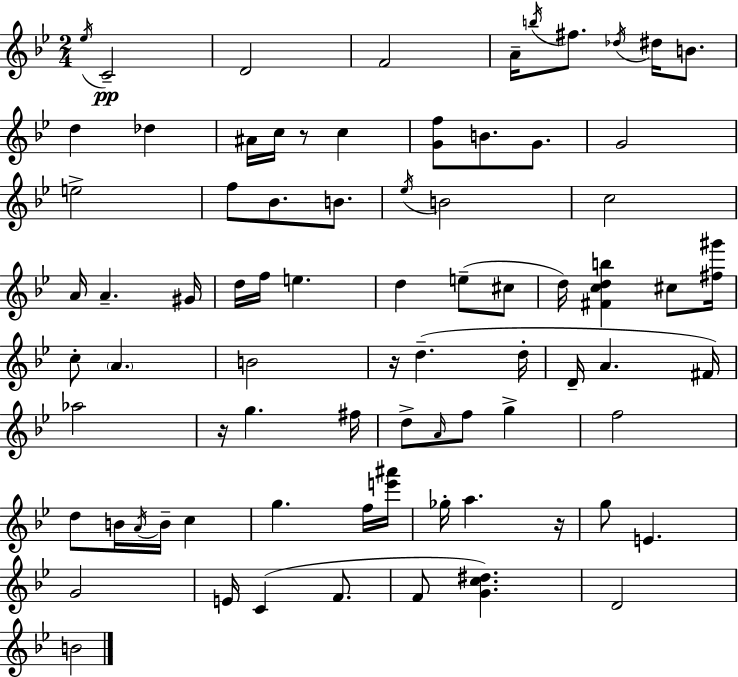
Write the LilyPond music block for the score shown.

{
  \clef treble
  \numericTimeSignature
  \time 2/4
  \key bes \major
  \acciaccatura { ees''16 }\pp c'2-- | d'2 | f'2 | a'16-- \acciaccatura { b''16 } fis''8. \acciaccatura { des''16 } dis''16 b'8. | \break d''4 des''4 | ais'16 c''16 r8 c''4 | <g' f''>8 b'8. g'8. | g'2 | \break e''2-> | f''8 bes'8. b'8. | \acciaccatura { ees''16 } b'2 | c''2 | \break a'16 a'4.-- gis'16 | d''16 f''16 e''4. | d''4 e''8--( cis''8 | d''16) <fis' c'' d'' b''>4 cis''8 <fis'' gis'''>16 | \break c''8-. \parenthesize a'4. | b'2 | r16 d''4.--( d''16-. | d'16-- a'4. fis'16) | \break aes''2 | r16 g''4. fis''16 | d''8-> \grace { a'16 } f''8 g''4-> | f''2 | \break d''8 b'16 \acciaccatura { a'16 } b'16-- c''4 | g''4. f''16 <e''' ais'''>16 | ges''16-. a''4. r16 | g''8 e'4. | \break g'2 | e'16 c'4( f'8. | f'8 <g' c'' dis''>4.) | d'2 | \break b'2 | \bar "|."
}